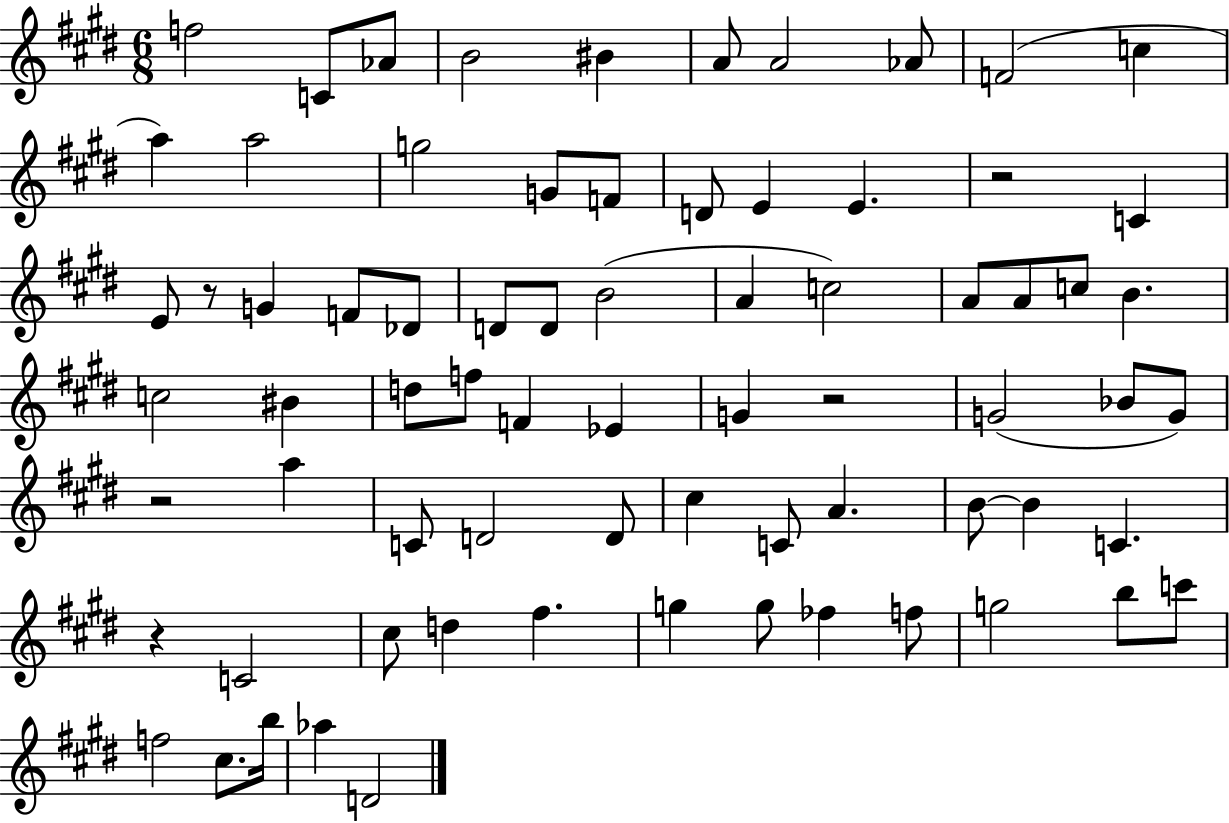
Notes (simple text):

F5/h C4/e Ab4/e B4/h B#4/q A4/e A4/h Ab4/e F4/h C5/q A5/q A5/h G5/h G4/e F4/e D4/e E4/q E4/q. R/h C4/q E4/e R/e G4/q F4/e Db4/e D4/e D4/e B4/h A4/q C5/h A4/e A4/e C5/e B4/q. C5/h B#4/q D5/e F5/e F4/q Eb4/q G4/q R/h G4/h Bb4/e G4/e R/h A5/q C4/e D4/h D4/e C#5/q C4/e A4/q. B4/e B4/q C4/q. R/q C4/h C#5/e D5/q F#5/q. G5/q G5/e Fb5/q F5/e G5/h B5/e C6/e F5/h C#5/e. B5/s Ab5/q D4/h